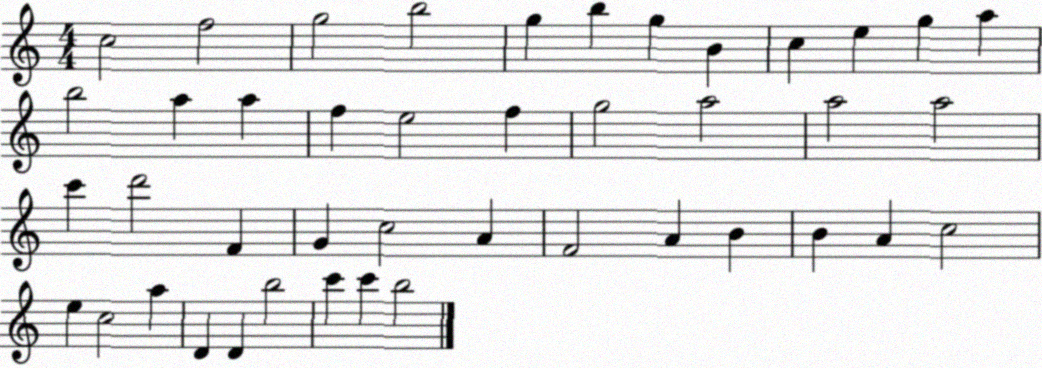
X:1
T:
M:4/4
L:1/8
K:C
c4 f4 | g4 b4 | g2 b2 g2 B2 | c2 e2 g2 a2 |
b4 a2 a2 | f2 e4 f2 | g4 a4 | a4 a4 |
c'2 d'4 F2 | G2 c4 A2 | F4 A2 B2 | B2 A2 c4 |
e2 c4 a2 | D2 D2 b4 | c'2 c'2 b4 |]